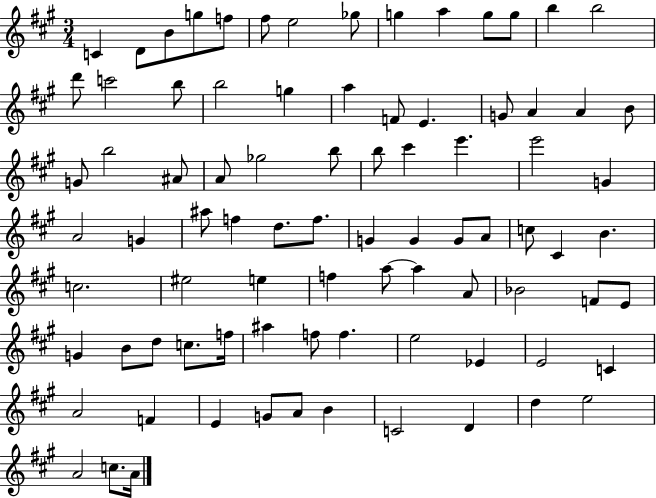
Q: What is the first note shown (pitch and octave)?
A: C4